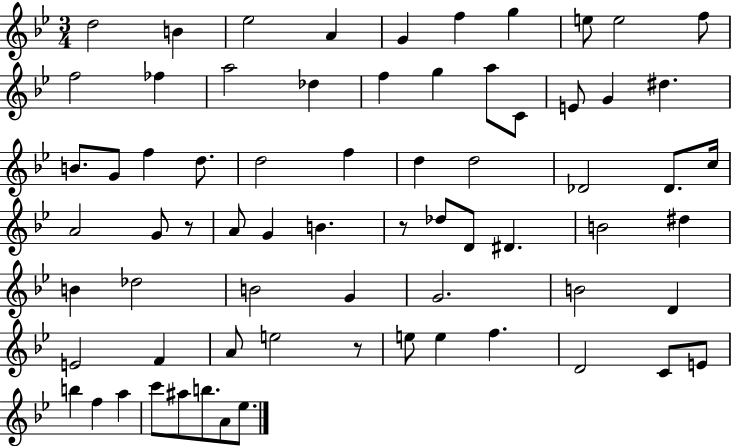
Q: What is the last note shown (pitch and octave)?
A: Eb5